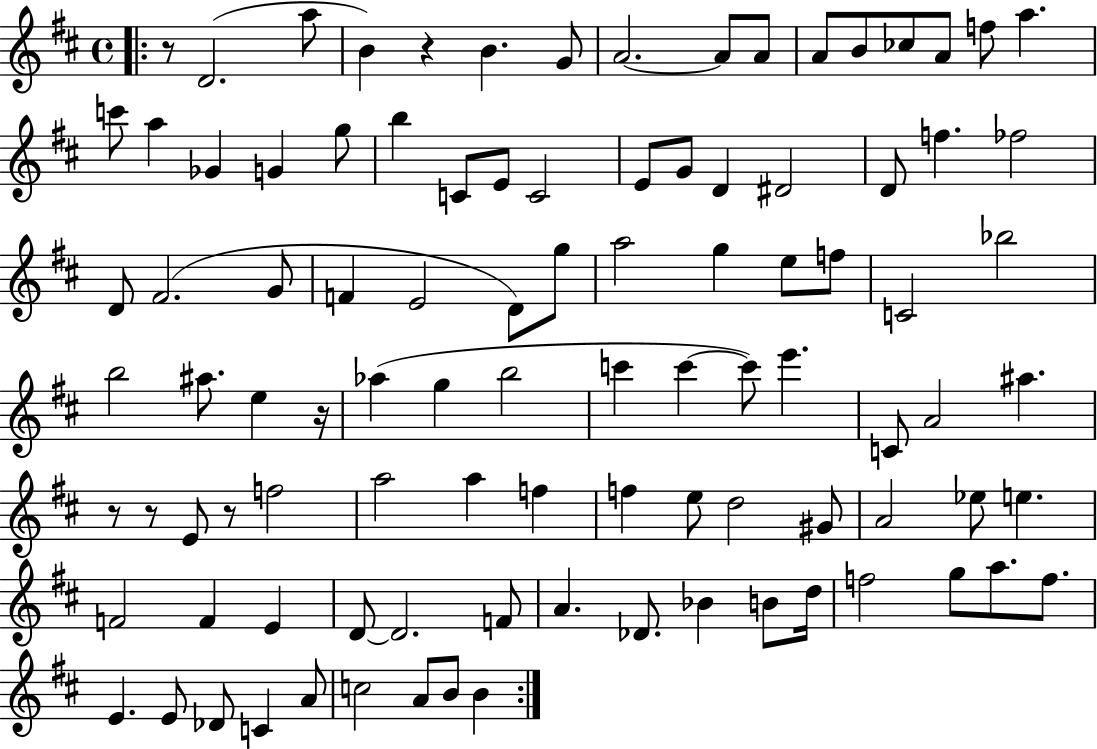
{
  \clef treble
  \time 4/4
  \defaultTimeSignature
  \key d \major
  \repeat volta 2 { \bar ".|:" r8 d'2.( a''8 | b'4) r4 b'4. g'8 | a'2.~ a'8 a'8 | a'8 b'8 ces''8 a'8 f''8 a''4. | \break c'''8 a''4 ges'4 g'4 g''8 | b''4 c'8 e'8 c'2 | e'8 g'8 d'4 dis'2 | d'8 f''4. fes''2 | \break d'8 fis'2.( g'8 | f'4 e'2 d'8) g''8 | a''2 g''4 e''8 f''8 | c'2 bes''2 | \break b''2 ais''8. e''4 r16 | aes''4( g''4 b''2 | c'''4 c'''4~ c'''8) e'''4. | c'8 a'2 ais''4. | \break r8 r8 e'8 r8 f''2 | a''2 a''4 f''4 | f''4 e''8 d''2 gis'8 | a'2 ees''8 e''4. | \break f'2 f'4 e'4 | d'8~ d'2. f'8 | a'4. des'8. bes'4 b'8 d''16 | f''2 g''8 a''8. f''8. | \break e'4. e'8 des'8 c'4 a'8 | c''2 a'8 b'8 b'4 | }
}